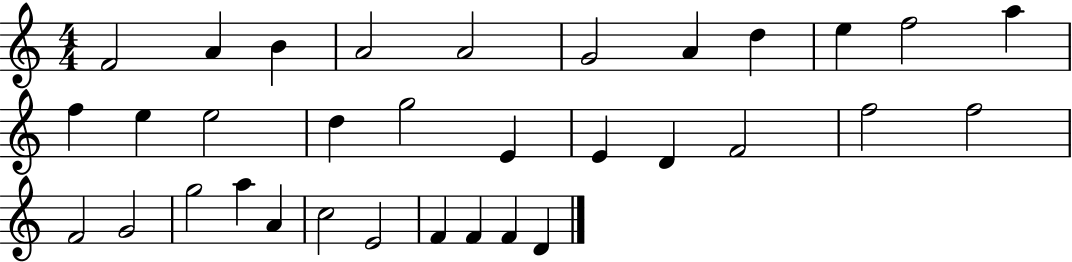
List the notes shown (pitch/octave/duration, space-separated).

F4/h A4/q B4/q A4/h A4/h G4/h A4/q D5/q E5/q F5/h A5/q F5/q E5/q E5/h D5/q G5/h E4/q E4/q D4/q F4/h F5/h F5/h F4/h G4/h G5/h A5/q A4/q C5/h E4/h F4/q F4/q F4/q D4/q